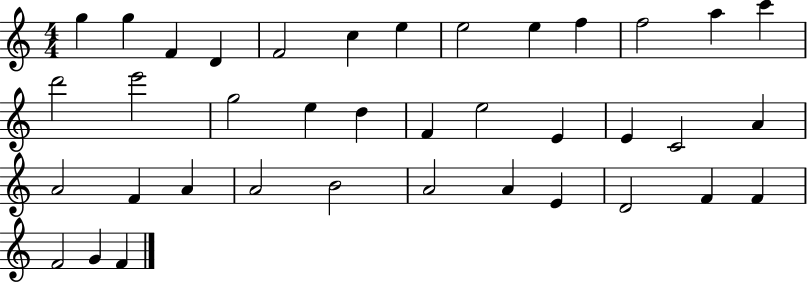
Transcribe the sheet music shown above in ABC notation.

X:1
T:
M:4/4
L:1/8
K:C
g2 g2 F2 D2 | F4 c2 e2 | e4 e2 f2 | f4 a2 c'2 |
d'4 e'4 | g4 e2 d2 | F2 e4 E2 | E2 C4 A2 |
A4 F2 A2 | A4 B4 | A4 A2 E2 | D4 F2 F2 |
F4 G2 F2 |]